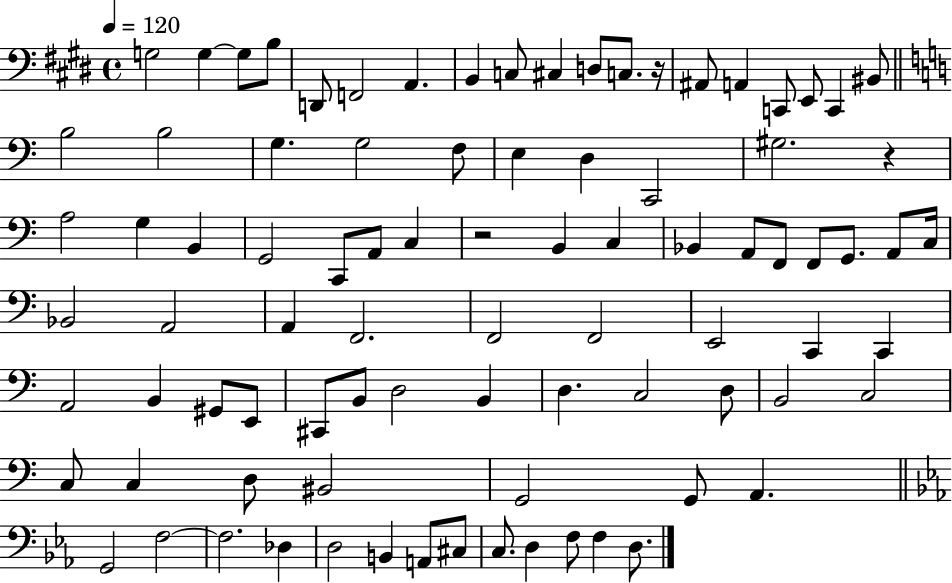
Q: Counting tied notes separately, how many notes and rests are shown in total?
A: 88